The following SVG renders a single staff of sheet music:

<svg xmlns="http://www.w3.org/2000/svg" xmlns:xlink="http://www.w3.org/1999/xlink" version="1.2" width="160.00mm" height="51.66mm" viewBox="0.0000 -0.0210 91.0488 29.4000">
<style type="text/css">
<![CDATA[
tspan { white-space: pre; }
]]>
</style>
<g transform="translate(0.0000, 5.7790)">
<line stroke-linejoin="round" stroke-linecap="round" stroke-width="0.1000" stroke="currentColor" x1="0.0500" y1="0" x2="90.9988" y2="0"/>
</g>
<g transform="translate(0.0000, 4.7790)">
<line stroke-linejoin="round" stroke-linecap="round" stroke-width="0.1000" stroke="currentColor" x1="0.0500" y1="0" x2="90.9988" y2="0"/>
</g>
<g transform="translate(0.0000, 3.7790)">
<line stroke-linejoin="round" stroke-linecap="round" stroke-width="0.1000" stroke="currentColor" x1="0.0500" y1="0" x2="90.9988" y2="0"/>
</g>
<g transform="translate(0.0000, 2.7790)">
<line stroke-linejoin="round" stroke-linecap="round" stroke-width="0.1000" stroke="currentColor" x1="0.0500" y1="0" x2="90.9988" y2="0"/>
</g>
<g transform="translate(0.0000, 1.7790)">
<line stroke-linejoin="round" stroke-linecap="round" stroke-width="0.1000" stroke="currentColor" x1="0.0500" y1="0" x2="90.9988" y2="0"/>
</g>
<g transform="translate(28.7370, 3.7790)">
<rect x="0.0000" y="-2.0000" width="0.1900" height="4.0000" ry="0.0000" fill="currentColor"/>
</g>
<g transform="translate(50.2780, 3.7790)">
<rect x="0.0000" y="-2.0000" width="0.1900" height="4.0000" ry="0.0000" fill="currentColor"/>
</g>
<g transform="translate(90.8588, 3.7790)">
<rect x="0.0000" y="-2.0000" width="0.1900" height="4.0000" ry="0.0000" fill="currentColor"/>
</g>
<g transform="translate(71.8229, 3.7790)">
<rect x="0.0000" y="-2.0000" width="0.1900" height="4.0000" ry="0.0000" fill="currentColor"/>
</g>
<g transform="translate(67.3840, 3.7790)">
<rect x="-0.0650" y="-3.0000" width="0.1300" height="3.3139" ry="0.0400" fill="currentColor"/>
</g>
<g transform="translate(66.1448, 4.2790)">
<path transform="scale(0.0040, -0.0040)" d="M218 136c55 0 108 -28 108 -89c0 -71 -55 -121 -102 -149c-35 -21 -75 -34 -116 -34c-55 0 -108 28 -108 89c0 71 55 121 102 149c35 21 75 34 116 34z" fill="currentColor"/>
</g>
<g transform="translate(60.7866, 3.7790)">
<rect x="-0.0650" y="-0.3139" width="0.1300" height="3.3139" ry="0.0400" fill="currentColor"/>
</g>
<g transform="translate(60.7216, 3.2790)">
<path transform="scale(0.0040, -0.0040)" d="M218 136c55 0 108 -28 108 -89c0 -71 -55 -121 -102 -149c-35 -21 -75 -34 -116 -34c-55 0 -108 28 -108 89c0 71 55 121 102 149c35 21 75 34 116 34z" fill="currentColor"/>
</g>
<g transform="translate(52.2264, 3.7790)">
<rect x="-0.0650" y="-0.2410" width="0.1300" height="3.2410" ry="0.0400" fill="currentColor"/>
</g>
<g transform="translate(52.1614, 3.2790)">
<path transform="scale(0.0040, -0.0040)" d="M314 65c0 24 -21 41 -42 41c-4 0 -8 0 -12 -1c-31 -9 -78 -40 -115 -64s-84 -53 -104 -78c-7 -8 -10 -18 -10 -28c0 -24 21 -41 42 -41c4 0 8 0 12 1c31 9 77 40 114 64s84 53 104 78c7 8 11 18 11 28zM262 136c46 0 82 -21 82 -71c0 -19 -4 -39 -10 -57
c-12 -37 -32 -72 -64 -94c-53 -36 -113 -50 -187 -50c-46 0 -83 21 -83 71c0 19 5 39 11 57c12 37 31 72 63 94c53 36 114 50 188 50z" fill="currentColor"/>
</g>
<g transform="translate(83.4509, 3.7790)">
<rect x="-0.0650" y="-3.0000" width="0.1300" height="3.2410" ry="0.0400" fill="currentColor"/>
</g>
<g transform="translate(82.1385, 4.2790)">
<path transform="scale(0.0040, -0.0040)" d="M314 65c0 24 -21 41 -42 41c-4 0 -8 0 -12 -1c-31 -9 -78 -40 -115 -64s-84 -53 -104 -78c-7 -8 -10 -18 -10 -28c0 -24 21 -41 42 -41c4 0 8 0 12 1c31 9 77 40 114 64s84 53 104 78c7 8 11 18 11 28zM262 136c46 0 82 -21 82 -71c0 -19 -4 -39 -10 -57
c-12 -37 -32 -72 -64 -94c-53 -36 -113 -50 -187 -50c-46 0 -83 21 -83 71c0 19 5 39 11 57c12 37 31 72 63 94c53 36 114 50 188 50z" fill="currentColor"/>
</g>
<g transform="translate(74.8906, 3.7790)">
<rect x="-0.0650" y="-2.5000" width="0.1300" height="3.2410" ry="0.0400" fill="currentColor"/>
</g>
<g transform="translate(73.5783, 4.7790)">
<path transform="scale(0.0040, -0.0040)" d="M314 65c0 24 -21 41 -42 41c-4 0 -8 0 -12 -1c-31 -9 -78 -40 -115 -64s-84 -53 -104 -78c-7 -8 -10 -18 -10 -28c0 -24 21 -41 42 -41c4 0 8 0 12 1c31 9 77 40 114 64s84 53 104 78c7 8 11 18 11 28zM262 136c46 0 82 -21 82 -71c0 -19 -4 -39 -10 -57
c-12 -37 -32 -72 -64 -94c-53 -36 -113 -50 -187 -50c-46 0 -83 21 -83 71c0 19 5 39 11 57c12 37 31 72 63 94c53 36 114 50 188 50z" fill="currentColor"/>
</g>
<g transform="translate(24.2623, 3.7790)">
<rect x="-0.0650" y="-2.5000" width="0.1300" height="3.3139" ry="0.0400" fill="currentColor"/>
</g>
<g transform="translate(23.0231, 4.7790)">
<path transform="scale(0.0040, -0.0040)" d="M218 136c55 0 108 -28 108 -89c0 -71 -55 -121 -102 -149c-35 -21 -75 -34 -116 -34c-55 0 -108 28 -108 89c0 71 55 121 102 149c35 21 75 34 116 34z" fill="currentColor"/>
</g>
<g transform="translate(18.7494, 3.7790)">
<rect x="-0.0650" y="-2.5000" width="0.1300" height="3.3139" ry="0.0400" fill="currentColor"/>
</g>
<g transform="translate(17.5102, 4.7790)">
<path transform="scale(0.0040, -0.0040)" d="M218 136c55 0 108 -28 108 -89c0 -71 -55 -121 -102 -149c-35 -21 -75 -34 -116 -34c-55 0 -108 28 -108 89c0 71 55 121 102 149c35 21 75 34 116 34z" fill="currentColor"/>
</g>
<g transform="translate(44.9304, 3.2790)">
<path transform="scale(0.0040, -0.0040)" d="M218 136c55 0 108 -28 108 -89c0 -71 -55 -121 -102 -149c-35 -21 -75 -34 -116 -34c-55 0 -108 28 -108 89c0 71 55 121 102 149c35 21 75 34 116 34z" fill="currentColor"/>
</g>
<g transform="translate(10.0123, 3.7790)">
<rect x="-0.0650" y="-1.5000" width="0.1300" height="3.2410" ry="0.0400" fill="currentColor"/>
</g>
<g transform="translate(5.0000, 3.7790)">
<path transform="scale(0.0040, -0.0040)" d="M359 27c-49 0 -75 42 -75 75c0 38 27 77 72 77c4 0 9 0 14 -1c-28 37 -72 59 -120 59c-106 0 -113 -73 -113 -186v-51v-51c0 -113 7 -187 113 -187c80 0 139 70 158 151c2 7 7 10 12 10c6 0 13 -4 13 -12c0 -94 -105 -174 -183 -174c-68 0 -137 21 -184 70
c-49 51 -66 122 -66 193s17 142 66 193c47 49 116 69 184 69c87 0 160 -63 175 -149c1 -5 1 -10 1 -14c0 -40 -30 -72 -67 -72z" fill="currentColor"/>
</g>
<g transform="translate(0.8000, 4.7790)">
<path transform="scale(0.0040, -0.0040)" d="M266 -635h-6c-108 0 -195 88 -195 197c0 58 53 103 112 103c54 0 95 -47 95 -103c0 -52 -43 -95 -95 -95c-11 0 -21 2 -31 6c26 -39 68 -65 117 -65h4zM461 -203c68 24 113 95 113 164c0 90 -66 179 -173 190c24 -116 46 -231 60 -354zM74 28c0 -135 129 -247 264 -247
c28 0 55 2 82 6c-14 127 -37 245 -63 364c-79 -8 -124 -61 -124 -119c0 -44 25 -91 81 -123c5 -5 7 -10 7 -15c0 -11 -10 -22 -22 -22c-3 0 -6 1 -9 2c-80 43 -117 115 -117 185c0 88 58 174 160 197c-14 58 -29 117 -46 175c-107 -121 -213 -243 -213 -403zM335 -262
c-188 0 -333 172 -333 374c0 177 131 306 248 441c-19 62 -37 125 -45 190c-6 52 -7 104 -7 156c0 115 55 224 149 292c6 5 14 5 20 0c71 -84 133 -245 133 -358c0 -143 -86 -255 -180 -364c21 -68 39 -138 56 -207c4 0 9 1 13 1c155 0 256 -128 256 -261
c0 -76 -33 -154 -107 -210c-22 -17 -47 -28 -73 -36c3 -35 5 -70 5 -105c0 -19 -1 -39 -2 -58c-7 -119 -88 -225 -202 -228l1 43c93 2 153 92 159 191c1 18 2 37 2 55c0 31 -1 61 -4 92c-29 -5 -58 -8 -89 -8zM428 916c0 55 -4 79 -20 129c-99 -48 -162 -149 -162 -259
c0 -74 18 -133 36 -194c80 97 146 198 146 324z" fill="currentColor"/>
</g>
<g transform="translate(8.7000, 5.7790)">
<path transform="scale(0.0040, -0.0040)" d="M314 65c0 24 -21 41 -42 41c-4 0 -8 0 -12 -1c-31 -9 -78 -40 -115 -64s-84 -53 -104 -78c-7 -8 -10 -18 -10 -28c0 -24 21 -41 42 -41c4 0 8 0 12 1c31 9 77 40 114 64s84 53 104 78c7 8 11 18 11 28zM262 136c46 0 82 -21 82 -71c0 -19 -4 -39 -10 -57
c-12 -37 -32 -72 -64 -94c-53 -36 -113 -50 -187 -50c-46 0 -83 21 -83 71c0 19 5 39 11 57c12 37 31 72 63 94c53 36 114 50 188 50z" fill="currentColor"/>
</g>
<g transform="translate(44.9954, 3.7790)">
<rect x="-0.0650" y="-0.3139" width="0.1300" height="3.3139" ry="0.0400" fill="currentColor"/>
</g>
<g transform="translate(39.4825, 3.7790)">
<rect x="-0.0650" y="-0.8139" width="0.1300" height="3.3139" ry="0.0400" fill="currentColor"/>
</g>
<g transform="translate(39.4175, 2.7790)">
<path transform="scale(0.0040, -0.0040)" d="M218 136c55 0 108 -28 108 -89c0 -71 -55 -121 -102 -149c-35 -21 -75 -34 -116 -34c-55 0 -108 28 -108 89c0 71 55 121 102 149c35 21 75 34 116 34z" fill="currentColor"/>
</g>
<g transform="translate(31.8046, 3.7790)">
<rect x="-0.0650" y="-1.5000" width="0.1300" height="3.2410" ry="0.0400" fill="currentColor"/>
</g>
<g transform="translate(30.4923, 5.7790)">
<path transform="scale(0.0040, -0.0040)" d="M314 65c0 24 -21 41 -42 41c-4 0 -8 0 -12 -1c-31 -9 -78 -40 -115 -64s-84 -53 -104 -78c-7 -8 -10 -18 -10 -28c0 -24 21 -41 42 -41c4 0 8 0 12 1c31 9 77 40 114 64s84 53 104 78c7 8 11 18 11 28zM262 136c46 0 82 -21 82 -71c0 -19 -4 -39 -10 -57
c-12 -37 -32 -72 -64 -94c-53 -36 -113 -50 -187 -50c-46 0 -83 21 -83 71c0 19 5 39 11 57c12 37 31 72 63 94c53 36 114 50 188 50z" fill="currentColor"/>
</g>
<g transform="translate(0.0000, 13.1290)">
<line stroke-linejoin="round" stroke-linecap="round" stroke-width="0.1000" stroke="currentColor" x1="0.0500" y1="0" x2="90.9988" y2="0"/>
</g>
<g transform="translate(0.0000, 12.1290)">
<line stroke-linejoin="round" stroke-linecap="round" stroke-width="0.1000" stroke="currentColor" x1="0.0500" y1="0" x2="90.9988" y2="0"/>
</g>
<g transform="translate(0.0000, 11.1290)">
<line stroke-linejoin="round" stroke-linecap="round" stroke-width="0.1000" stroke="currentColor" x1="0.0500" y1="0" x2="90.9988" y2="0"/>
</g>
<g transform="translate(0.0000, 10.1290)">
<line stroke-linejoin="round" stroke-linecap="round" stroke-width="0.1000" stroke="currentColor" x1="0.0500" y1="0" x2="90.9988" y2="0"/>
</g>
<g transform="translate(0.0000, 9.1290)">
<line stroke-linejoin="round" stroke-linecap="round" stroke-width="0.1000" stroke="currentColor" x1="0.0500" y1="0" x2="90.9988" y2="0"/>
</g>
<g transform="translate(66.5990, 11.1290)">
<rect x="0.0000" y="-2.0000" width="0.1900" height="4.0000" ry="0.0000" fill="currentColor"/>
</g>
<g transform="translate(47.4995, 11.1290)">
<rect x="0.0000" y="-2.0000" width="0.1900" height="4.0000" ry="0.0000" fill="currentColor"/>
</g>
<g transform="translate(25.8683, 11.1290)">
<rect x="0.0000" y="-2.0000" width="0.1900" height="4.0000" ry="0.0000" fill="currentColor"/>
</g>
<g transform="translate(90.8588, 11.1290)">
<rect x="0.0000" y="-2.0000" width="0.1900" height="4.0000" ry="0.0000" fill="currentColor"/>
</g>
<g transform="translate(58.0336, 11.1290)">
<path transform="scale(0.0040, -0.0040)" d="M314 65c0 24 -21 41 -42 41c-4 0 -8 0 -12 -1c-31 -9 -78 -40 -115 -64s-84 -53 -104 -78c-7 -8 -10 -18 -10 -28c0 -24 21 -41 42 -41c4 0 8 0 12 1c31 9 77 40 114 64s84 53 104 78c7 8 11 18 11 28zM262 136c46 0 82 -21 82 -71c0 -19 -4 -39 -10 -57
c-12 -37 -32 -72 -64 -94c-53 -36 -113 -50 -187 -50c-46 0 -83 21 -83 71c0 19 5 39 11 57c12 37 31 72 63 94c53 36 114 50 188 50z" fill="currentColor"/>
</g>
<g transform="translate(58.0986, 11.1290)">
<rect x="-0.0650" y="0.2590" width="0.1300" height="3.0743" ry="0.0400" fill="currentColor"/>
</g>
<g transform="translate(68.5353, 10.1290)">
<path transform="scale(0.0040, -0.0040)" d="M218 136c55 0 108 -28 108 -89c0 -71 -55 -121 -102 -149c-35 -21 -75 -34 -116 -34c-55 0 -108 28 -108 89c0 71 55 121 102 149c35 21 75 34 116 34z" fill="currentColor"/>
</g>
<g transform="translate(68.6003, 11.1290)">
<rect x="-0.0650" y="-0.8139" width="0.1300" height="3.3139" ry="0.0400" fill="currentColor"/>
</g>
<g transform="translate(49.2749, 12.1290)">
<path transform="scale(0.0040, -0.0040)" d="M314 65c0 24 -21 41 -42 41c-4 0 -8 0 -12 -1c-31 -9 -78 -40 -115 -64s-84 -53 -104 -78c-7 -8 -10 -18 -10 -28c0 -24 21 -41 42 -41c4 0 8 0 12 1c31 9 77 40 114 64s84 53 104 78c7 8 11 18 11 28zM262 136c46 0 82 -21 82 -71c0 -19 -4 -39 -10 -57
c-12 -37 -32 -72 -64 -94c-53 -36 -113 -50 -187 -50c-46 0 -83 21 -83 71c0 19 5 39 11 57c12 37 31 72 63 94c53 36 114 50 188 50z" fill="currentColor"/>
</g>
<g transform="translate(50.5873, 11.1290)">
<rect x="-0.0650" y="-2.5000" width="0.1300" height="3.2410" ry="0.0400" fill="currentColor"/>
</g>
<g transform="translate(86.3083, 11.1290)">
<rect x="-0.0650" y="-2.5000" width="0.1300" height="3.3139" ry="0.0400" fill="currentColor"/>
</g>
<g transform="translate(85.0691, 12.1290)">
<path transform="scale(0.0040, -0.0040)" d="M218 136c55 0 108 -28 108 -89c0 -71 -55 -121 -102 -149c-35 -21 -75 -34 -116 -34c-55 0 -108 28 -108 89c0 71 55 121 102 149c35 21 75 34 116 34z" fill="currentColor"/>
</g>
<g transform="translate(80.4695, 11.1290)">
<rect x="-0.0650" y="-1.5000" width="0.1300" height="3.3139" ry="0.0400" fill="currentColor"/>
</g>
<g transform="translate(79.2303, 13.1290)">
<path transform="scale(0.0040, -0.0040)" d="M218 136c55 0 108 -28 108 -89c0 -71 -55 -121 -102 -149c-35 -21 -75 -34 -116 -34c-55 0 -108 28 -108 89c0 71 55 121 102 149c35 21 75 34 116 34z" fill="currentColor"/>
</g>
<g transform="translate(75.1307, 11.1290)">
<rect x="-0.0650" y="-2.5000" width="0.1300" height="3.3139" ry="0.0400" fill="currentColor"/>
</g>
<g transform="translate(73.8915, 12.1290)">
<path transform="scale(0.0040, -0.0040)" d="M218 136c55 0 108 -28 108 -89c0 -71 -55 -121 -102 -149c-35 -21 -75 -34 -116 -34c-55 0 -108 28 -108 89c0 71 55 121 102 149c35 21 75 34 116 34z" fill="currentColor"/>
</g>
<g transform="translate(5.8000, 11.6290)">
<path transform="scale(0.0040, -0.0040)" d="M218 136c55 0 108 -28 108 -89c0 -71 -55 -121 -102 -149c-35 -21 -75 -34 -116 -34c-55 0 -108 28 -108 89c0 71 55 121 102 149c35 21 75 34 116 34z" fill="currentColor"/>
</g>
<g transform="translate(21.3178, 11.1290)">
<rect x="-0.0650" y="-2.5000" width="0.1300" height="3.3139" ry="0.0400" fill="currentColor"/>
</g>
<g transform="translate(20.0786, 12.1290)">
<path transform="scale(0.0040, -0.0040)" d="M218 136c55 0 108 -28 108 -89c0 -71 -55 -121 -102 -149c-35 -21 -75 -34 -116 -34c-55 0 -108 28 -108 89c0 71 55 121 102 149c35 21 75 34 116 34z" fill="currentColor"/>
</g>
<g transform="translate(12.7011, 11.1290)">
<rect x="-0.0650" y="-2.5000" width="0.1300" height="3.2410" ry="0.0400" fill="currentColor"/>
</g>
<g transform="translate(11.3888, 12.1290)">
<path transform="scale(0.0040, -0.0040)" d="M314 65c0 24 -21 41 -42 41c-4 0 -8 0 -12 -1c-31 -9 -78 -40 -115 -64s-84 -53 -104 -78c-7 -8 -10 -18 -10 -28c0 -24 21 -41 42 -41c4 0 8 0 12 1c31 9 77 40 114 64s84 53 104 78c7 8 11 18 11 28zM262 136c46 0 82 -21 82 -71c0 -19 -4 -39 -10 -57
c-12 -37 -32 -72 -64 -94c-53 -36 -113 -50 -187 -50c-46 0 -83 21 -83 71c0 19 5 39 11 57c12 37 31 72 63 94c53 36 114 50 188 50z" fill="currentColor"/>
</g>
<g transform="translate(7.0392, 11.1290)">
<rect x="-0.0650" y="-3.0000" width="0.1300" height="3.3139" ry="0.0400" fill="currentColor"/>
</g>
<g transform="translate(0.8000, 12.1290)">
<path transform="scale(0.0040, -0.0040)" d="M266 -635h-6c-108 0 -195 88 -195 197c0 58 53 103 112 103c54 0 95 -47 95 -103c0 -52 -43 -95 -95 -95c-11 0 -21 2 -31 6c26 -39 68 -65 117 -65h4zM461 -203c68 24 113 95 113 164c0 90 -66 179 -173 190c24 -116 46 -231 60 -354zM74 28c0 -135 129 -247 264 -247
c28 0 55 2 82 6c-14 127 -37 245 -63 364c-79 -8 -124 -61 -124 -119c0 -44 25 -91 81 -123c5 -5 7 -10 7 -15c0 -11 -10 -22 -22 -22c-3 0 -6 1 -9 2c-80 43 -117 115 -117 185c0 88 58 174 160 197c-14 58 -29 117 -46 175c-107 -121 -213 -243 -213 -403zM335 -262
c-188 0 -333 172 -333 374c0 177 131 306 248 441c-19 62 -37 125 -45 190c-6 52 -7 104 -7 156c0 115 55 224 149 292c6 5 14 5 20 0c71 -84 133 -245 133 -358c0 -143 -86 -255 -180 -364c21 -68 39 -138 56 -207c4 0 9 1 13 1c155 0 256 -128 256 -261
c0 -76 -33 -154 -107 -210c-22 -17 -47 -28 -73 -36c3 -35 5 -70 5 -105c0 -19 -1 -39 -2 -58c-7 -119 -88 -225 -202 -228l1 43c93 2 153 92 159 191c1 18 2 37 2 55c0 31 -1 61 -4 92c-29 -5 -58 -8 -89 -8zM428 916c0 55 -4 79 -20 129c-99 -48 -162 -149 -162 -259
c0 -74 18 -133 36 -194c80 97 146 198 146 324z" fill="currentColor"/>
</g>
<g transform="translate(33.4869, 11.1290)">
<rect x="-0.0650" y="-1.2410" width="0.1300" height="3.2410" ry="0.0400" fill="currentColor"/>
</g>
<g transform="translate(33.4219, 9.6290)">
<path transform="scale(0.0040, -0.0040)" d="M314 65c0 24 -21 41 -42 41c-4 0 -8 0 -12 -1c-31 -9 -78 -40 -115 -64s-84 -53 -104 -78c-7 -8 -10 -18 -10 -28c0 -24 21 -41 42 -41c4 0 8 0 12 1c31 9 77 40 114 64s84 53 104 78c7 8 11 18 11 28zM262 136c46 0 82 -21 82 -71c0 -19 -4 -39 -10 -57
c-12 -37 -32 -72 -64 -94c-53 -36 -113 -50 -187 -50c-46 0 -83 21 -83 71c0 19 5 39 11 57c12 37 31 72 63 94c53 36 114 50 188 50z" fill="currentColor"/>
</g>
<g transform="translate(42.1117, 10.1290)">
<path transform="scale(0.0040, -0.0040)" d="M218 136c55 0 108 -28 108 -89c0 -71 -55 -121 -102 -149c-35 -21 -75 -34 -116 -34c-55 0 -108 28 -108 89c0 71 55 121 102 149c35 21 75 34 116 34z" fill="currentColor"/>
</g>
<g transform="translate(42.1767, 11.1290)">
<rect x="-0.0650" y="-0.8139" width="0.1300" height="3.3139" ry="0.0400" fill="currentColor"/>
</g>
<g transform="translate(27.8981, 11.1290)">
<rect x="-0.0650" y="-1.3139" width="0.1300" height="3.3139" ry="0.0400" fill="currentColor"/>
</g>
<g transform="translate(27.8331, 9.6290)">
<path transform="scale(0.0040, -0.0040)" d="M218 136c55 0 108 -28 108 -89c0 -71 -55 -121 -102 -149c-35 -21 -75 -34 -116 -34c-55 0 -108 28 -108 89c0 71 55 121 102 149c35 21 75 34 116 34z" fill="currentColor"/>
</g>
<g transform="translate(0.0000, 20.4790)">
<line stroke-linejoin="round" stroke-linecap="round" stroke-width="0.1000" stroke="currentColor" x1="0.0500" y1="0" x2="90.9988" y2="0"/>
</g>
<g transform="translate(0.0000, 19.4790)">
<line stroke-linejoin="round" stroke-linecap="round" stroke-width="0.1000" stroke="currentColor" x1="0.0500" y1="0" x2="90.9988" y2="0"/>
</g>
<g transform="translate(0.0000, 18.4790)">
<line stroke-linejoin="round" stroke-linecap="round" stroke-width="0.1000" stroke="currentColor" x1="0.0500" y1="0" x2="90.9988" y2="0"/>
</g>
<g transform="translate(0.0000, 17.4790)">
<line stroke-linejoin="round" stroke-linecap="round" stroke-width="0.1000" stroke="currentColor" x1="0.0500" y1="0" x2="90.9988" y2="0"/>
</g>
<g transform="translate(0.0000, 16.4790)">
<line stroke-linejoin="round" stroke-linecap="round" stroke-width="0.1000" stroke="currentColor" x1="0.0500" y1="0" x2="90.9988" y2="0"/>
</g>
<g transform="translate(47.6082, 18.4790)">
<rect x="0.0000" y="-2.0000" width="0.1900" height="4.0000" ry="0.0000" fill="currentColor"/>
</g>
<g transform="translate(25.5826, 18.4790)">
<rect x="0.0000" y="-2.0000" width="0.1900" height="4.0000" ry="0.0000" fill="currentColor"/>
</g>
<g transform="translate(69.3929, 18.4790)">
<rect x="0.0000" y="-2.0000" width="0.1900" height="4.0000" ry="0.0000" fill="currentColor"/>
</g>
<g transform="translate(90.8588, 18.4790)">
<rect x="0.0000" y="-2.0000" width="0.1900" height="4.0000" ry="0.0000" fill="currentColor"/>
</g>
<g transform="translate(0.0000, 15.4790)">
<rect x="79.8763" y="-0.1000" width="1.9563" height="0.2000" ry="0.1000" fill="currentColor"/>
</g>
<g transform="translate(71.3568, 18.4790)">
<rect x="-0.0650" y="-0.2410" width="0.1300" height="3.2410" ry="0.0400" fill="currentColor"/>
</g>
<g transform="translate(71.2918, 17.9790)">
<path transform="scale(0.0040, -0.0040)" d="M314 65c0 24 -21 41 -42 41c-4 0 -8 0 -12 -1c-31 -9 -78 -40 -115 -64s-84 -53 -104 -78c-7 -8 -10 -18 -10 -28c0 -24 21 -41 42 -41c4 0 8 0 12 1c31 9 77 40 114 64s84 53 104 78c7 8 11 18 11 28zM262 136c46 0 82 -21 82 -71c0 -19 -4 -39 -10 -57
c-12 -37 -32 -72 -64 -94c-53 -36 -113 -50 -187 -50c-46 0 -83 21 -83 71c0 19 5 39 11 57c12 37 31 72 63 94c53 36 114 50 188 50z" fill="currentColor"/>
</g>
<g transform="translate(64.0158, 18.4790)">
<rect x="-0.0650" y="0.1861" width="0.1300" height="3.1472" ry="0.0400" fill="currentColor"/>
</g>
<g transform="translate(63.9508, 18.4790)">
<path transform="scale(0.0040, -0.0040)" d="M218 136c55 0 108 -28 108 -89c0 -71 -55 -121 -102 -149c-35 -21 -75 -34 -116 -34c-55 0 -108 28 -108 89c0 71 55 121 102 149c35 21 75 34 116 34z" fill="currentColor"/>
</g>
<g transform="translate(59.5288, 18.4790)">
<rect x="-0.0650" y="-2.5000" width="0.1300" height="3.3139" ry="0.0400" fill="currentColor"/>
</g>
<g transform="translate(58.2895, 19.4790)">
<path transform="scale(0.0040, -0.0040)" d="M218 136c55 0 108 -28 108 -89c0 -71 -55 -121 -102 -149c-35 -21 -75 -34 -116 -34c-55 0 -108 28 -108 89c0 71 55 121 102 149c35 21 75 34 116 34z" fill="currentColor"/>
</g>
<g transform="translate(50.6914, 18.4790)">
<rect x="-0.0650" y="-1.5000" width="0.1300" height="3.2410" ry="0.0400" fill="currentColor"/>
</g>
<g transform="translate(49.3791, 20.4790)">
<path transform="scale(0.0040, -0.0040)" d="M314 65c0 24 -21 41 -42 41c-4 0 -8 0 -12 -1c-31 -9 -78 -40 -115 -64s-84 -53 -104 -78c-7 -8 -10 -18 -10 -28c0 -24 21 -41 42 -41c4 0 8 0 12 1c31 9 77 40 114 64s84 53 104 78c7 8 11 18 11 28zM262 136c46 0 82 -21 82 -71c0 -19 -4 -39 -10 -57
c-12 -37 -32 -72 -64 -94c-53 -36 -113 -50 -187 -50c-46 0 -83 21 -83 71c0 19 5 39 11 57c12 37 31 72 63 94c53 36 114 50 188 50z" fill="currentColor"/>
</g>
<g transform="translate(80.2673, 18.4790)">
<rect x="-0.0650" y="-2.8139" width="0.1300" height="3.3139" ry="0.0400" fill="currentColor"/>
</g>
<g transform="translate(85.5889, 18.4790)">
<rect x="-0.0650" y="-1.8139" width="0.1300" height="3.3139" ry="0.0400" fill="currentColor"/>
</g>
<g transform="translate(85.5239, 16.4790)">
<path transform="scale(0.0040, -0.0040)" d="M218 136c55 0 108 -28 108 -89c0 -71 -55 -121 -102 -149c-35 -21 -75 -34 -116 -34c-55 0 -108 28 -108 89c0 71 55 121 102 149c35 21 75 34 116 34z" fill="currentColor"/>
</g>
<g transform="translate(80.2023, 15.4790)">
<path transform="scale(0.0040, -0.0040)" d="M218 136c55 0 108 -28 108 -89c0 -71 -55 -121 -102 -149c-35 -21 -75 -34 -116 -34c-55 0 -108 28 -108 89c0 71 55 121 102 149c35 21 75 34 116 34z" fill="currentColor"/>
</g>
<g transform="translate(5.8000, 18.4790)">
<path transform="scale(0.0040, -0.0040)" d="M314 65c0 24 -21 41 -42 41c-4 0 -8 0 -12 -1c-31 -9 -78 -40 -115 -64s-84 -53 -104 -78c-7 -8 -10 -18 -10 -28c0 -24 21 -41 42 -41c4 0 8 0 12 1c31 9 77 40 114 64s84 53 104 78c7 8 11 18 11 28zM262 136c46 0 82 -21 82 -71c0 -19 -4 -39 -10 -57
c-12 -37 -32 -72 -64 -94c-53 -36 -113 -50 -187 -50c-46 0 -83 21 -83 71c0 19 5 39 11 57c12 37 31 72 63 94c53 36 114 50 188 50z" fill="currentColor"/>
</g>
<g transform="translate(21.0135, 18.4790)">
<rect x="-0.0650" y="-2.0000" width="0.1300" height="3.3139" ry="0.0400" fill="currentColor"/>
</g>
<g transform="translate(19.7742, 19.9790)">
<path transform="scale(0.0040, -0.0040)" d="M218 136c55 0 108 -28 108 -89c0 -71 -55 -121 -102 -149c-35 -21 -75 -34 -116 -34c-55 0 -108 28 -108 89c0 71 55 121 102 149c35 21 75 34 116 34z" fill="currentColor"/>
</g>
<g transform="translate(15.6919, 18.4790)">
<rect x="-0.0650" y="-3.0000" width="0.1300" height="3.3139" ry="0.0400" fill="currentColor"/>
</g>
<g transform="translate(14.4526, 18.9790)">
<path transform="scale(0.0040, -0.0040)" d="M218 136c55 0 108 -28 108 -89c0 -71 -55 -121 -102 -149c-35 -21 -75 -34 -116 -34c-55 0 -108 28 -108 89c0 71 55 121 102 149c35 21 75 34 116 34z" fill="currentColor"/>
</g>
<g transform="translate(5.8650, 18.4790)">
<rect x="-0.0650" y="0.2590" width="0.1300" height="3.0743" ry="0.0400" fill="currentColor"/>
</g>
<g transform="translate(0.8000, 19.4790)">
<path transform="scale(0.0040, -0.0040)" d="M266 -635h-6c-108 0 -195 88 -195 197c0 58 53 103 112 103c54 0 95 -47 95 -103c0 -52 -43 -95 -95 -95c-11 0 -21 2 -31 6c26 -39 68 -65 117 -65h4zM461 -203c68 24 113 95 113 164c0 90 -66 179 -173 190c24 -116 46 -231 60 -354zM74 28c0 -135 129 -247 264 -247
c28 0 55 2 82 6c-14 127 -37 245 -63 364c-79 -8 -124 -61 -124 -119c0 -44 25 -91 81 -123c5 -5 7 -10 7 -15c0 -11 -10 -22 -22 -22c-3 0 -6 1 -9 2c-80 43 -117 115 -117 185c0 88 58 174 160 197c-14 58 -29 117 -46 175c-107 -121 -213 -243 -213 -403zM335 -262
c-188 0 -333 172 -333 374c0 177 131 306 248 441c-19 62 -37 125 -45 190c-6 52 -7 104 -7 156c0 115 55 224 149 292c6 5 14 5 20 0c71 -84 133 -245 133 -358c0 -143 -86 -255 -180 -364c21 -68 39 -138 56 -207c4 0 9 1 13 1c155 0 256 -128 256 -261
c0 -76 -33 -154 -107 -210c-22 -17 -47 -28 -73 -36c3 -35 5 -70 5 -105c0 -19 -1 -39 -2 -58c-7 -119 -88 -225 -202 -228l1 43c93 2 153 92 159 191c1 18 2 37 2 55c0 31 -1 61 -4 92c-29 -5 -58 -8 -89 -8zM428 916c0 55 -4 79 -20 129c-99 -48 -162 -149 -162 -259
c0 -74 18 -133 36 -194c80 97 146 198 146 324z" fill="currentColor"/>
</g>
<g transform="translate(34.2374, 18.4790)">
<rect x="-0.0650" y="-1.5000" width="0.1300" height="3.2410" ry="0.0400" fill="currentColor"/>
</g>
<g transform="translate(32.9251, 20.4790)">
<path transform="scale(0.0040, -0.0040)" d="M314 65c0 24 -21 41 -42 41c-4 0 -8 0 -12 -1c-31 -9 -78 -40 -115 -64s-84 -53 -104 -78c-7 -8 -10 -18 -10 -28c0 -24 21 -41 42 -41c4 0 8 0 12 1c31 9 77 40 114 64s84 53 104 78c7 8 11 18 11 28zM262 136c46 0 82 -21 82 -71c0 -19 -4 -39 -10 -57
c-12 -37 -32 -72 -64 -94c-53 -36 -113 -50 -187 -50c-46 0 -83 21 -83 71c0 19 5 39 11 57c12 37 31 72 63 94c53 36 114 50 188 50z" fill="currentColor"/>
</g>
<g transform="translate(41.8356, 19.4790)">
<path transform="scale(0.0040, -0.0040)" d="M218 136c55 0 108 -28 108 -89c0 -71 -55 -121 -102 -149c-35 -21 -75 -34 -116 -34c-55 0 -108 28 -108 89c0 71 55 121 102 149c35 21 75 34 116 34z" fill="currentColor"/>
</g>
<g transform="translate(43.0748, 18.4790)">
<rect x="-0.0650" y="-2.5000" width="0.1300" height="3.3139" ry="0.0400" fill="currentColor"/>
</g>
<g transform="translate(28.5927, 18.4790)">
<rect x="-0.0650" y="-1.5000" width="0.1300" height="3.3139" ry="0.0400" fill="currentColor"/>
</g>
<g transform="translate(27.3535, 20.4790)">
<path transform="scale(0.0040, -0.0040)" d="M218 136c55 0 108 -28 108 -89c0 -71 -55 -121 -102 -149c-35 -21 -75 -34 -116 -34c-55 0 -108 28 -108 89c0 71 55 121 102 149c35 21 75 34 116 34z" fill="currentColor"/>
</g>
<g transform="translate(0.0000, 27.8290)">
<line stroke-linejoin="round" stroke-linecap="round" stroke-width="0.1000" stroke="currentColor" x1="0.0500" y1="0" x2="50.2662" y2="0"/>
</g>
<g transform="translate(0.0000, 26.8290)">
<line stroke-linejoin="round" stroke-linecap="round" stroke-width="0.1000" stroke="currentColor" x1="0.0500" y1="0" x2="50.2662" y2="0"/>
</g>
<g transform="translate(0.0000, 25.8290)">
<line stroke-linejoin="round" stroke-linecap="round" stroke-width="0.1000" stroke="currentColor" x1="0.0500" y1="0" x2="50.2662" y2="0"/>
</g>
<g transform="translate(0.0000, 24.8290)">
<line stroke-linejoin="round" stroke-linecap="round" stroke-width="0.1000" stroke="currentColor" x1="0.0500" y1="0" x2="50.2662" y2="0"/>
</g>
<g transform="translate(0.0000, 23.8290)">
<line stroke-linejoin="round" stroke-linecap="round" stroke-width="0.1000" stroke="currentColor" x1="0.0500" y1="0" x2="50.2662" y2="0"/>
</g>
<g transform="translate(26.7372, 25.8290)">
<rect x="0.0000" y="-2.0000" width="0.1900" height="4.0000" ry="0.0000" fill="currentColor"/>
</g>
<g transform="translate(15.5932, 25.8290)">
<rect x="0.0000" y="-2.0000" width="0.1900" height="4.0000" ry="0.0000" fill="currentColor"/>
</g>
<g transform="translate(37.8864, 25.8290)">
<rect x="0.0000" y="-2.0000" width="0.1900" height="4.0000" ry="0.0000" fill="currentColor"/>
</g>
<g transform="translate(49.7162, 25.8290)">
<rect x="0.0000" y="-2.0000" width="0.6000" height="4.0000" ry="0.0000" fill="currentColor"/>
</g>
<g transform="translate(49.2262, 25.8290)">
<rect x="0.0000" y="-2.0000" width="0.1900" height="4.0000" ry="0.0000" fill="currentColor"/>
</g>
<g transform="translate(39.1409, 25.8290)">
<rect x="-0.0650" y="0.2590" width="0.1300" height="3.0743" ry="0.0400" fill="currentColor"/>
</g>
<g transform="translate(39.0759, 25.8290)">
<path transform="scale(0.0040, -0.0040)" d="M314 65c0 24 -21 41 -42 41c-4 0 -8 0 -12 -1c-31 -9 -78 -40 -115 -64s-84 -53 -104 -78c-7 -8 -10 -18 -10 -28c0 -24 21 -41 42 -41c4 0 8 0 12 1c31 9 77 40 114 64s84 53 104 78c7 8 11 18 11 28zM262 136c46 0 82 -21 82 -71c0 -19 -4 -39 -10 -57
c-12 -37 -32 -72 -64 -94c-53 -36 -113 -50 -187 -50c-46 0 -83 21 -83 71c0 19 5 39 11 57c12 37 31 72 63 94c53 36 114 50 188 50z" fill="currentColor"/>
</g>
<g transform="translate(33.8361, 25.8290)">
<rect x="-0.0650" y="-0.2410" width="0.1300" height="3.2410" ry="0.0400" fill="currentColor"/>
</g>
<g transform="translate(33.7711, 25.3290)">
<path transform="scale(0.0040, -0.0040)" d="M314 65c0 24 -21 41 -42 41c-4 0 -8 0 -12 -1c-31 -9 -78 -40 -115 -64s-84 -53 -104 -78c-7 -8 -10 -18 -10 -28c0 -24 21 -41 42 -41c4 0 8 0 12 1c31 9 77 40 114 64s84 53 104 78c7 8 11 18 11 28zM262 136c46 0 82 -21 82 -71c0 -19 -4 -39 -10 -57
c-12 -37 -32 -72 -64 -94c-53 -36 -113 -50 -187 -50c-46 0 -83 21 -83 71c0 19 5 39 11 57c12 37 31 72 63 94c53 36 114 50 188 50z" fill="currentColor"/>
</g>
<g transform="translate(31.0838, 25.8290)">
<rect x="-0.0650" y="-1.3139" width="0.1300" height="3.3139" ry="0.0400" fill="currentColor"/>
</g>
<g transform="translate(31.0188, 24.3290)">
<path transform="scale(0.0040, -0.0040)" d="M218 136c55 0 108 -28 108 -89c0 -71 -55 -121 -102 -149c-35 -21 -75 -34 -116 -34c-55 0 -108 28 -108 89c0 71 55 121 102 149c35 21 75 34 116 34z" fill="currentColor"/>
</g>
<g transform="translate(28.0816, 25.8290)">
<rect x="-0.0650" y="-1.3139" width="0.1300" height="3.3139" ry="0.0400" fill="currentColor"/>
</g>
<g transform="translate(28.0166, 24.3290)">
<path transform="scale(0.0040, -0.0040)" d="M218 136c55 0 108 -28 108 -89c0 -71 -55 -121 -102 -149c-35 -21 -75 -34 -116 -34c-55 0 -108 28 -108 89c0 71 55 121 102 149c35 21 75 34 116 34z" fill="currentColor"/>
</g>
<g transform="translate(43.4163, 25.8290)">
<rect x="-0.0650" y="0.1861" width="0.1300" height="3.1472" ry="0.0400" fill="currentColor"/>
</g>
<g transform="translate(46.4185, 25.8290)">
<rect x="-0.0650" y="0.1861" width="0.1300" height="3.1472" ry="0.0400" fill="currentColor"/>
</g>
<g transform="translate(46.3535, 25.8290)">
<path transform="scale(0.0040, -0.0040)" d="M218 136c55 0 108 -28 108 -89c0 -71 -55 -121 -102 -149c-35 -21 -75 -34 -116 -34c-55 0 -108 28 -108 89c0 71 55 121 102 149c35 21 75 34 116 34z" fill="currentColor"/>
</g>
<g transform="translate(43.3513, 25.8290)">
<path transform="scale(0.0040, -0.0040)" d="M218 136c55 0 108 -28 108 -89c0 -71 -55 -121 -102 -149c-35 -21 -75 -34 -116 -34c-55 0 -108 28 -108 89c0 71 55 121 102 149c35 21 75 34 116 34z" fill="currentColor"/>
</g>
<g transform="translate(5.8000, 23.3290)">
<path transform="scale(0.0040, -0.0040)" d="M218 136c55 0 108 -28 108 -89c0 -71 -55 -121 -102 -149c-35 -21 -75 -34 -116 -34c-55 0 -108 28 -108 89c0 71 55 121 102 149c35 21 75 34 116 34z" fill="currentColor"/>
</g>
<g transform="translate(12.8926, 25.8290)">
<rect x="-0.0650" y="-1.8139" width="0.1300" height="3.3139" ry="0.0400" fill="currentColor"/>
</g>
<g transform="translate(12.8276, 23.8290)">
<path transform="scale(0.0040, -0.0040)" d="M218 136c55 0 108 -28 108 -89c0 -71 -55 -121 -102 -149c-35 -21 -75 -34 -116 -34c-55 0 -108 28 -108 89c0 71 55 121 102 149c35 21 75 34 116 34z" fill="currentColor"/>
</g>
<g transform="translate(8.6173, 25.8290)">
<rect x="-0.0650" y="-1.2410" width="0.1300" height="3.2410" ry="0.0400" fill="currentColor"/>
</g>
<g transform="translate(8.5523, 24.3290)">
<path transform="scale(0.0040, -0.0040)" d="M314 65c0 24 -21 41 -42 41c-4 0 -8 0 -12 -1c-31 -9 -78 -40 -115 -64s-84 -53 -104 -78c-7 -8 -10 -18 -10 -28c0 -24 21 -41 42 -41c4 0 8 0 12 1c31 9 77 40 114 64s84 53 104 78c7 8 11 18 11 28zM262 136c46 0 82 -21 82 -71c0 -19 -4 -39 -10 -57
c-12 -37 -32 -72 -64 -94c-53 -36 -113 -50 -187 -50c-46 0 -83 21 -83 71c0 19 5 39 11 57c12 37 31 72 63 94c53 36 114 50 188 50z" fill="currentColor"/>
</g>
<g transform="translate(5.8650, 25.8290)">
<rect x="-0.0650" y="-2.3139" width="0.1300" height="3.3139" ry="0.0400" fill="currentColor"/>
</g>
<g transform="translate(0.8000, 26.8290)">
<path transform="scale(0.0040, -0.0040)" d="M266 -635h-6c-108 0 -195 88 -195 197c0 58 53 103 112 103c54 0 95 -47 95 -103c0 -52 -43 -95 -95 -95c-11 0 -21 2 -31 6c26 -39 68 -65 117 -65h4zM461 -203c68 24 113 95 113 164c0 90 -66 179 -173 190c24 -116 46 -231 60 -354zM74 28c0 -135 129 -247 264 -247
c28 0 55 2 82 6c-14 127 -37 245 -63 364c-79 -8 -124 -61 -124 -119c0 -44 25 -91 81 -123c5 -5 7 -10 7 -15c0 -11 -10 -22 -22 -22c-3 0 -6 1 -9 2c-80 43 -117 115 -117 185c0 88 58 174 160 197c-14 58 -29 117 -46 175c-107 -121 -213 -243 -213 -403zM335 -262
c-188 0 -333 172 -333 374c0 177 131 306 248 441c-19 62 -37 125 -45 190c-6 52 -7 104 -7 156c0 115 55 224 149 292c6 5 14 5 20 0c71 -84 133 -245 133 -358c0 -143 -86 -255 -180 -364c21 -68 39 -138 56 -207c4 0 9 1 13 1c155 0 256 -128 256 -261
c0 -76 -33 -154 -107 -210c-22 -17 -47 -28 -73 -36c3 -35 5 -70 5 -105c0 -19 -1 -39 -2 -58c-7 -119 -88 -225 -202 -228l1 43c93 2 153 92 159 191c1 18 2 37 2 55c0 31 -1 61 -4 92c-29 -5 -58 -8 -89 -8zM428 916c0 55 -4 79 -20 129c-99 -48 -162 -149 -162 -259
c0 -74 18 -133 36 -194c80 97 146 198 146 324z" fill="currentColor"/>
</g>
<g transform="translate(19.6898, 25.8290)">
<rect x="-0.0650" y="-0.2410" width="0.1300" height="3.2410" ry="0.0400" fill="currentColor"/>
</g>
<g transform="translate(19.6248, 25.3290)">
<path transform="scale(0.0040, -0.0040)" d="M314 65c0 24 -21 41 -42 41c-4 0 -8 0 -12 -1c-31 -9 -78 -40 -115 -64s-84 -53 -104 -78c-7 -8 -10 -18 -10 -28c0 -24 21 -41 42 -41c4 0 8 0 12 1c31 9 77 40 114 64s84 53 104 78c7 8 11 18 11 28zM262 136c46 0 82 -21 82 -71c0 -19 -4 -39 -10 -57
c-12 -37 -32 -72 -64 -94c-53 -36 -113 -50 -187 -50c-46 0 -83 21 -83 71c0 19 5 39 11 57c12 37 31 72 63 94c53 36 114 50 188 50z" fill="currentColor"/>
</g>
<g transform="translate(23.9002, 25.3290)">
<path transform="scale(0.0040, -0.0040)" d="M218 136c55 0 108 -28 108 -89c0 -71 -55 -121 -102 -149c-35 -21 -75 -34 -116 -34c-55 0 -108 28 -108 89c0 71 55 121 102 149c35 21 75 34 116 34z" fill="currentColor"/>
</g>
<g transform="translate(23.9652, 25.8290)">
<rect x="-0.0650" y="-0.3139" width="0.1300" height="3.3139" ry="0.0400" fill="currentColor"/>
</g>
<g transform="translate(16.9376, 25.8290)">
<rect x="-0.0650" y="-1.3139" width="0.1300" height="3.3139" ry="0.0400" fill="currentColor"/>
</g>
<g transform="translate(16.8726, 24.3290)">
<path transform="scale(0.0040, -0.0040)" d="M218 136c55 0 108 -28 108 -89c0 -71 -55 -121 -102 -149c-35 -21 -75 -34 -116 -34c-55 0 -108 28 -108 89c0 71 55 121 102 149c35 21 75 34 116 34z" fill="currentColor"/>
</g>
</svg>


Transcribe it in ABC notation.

X:1
T:
M:C
L:1/8
K:C
E4 G2 G2 | E4 d2 c2 | c4 c2 A2 | G4 A4 |
A2 G4 G2 | e2 e4 d2 | G4 B4 | d2 G2 E2 G2 |
B4 A2 F2 | E2 E4 G2 | E4 G2 B2 | c4 a2 f2 |
g2 e4 f2 | e2 c4 c2 | e2 e2 c4 | B4 B2 B2 |]